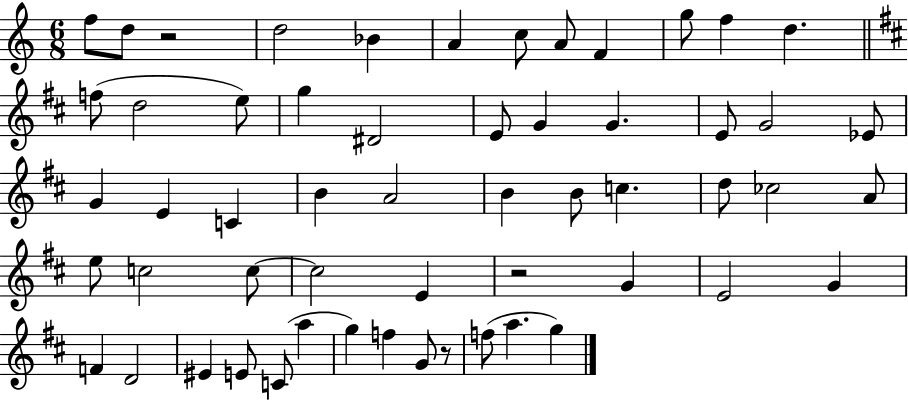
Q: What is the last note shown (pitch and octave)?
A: G5